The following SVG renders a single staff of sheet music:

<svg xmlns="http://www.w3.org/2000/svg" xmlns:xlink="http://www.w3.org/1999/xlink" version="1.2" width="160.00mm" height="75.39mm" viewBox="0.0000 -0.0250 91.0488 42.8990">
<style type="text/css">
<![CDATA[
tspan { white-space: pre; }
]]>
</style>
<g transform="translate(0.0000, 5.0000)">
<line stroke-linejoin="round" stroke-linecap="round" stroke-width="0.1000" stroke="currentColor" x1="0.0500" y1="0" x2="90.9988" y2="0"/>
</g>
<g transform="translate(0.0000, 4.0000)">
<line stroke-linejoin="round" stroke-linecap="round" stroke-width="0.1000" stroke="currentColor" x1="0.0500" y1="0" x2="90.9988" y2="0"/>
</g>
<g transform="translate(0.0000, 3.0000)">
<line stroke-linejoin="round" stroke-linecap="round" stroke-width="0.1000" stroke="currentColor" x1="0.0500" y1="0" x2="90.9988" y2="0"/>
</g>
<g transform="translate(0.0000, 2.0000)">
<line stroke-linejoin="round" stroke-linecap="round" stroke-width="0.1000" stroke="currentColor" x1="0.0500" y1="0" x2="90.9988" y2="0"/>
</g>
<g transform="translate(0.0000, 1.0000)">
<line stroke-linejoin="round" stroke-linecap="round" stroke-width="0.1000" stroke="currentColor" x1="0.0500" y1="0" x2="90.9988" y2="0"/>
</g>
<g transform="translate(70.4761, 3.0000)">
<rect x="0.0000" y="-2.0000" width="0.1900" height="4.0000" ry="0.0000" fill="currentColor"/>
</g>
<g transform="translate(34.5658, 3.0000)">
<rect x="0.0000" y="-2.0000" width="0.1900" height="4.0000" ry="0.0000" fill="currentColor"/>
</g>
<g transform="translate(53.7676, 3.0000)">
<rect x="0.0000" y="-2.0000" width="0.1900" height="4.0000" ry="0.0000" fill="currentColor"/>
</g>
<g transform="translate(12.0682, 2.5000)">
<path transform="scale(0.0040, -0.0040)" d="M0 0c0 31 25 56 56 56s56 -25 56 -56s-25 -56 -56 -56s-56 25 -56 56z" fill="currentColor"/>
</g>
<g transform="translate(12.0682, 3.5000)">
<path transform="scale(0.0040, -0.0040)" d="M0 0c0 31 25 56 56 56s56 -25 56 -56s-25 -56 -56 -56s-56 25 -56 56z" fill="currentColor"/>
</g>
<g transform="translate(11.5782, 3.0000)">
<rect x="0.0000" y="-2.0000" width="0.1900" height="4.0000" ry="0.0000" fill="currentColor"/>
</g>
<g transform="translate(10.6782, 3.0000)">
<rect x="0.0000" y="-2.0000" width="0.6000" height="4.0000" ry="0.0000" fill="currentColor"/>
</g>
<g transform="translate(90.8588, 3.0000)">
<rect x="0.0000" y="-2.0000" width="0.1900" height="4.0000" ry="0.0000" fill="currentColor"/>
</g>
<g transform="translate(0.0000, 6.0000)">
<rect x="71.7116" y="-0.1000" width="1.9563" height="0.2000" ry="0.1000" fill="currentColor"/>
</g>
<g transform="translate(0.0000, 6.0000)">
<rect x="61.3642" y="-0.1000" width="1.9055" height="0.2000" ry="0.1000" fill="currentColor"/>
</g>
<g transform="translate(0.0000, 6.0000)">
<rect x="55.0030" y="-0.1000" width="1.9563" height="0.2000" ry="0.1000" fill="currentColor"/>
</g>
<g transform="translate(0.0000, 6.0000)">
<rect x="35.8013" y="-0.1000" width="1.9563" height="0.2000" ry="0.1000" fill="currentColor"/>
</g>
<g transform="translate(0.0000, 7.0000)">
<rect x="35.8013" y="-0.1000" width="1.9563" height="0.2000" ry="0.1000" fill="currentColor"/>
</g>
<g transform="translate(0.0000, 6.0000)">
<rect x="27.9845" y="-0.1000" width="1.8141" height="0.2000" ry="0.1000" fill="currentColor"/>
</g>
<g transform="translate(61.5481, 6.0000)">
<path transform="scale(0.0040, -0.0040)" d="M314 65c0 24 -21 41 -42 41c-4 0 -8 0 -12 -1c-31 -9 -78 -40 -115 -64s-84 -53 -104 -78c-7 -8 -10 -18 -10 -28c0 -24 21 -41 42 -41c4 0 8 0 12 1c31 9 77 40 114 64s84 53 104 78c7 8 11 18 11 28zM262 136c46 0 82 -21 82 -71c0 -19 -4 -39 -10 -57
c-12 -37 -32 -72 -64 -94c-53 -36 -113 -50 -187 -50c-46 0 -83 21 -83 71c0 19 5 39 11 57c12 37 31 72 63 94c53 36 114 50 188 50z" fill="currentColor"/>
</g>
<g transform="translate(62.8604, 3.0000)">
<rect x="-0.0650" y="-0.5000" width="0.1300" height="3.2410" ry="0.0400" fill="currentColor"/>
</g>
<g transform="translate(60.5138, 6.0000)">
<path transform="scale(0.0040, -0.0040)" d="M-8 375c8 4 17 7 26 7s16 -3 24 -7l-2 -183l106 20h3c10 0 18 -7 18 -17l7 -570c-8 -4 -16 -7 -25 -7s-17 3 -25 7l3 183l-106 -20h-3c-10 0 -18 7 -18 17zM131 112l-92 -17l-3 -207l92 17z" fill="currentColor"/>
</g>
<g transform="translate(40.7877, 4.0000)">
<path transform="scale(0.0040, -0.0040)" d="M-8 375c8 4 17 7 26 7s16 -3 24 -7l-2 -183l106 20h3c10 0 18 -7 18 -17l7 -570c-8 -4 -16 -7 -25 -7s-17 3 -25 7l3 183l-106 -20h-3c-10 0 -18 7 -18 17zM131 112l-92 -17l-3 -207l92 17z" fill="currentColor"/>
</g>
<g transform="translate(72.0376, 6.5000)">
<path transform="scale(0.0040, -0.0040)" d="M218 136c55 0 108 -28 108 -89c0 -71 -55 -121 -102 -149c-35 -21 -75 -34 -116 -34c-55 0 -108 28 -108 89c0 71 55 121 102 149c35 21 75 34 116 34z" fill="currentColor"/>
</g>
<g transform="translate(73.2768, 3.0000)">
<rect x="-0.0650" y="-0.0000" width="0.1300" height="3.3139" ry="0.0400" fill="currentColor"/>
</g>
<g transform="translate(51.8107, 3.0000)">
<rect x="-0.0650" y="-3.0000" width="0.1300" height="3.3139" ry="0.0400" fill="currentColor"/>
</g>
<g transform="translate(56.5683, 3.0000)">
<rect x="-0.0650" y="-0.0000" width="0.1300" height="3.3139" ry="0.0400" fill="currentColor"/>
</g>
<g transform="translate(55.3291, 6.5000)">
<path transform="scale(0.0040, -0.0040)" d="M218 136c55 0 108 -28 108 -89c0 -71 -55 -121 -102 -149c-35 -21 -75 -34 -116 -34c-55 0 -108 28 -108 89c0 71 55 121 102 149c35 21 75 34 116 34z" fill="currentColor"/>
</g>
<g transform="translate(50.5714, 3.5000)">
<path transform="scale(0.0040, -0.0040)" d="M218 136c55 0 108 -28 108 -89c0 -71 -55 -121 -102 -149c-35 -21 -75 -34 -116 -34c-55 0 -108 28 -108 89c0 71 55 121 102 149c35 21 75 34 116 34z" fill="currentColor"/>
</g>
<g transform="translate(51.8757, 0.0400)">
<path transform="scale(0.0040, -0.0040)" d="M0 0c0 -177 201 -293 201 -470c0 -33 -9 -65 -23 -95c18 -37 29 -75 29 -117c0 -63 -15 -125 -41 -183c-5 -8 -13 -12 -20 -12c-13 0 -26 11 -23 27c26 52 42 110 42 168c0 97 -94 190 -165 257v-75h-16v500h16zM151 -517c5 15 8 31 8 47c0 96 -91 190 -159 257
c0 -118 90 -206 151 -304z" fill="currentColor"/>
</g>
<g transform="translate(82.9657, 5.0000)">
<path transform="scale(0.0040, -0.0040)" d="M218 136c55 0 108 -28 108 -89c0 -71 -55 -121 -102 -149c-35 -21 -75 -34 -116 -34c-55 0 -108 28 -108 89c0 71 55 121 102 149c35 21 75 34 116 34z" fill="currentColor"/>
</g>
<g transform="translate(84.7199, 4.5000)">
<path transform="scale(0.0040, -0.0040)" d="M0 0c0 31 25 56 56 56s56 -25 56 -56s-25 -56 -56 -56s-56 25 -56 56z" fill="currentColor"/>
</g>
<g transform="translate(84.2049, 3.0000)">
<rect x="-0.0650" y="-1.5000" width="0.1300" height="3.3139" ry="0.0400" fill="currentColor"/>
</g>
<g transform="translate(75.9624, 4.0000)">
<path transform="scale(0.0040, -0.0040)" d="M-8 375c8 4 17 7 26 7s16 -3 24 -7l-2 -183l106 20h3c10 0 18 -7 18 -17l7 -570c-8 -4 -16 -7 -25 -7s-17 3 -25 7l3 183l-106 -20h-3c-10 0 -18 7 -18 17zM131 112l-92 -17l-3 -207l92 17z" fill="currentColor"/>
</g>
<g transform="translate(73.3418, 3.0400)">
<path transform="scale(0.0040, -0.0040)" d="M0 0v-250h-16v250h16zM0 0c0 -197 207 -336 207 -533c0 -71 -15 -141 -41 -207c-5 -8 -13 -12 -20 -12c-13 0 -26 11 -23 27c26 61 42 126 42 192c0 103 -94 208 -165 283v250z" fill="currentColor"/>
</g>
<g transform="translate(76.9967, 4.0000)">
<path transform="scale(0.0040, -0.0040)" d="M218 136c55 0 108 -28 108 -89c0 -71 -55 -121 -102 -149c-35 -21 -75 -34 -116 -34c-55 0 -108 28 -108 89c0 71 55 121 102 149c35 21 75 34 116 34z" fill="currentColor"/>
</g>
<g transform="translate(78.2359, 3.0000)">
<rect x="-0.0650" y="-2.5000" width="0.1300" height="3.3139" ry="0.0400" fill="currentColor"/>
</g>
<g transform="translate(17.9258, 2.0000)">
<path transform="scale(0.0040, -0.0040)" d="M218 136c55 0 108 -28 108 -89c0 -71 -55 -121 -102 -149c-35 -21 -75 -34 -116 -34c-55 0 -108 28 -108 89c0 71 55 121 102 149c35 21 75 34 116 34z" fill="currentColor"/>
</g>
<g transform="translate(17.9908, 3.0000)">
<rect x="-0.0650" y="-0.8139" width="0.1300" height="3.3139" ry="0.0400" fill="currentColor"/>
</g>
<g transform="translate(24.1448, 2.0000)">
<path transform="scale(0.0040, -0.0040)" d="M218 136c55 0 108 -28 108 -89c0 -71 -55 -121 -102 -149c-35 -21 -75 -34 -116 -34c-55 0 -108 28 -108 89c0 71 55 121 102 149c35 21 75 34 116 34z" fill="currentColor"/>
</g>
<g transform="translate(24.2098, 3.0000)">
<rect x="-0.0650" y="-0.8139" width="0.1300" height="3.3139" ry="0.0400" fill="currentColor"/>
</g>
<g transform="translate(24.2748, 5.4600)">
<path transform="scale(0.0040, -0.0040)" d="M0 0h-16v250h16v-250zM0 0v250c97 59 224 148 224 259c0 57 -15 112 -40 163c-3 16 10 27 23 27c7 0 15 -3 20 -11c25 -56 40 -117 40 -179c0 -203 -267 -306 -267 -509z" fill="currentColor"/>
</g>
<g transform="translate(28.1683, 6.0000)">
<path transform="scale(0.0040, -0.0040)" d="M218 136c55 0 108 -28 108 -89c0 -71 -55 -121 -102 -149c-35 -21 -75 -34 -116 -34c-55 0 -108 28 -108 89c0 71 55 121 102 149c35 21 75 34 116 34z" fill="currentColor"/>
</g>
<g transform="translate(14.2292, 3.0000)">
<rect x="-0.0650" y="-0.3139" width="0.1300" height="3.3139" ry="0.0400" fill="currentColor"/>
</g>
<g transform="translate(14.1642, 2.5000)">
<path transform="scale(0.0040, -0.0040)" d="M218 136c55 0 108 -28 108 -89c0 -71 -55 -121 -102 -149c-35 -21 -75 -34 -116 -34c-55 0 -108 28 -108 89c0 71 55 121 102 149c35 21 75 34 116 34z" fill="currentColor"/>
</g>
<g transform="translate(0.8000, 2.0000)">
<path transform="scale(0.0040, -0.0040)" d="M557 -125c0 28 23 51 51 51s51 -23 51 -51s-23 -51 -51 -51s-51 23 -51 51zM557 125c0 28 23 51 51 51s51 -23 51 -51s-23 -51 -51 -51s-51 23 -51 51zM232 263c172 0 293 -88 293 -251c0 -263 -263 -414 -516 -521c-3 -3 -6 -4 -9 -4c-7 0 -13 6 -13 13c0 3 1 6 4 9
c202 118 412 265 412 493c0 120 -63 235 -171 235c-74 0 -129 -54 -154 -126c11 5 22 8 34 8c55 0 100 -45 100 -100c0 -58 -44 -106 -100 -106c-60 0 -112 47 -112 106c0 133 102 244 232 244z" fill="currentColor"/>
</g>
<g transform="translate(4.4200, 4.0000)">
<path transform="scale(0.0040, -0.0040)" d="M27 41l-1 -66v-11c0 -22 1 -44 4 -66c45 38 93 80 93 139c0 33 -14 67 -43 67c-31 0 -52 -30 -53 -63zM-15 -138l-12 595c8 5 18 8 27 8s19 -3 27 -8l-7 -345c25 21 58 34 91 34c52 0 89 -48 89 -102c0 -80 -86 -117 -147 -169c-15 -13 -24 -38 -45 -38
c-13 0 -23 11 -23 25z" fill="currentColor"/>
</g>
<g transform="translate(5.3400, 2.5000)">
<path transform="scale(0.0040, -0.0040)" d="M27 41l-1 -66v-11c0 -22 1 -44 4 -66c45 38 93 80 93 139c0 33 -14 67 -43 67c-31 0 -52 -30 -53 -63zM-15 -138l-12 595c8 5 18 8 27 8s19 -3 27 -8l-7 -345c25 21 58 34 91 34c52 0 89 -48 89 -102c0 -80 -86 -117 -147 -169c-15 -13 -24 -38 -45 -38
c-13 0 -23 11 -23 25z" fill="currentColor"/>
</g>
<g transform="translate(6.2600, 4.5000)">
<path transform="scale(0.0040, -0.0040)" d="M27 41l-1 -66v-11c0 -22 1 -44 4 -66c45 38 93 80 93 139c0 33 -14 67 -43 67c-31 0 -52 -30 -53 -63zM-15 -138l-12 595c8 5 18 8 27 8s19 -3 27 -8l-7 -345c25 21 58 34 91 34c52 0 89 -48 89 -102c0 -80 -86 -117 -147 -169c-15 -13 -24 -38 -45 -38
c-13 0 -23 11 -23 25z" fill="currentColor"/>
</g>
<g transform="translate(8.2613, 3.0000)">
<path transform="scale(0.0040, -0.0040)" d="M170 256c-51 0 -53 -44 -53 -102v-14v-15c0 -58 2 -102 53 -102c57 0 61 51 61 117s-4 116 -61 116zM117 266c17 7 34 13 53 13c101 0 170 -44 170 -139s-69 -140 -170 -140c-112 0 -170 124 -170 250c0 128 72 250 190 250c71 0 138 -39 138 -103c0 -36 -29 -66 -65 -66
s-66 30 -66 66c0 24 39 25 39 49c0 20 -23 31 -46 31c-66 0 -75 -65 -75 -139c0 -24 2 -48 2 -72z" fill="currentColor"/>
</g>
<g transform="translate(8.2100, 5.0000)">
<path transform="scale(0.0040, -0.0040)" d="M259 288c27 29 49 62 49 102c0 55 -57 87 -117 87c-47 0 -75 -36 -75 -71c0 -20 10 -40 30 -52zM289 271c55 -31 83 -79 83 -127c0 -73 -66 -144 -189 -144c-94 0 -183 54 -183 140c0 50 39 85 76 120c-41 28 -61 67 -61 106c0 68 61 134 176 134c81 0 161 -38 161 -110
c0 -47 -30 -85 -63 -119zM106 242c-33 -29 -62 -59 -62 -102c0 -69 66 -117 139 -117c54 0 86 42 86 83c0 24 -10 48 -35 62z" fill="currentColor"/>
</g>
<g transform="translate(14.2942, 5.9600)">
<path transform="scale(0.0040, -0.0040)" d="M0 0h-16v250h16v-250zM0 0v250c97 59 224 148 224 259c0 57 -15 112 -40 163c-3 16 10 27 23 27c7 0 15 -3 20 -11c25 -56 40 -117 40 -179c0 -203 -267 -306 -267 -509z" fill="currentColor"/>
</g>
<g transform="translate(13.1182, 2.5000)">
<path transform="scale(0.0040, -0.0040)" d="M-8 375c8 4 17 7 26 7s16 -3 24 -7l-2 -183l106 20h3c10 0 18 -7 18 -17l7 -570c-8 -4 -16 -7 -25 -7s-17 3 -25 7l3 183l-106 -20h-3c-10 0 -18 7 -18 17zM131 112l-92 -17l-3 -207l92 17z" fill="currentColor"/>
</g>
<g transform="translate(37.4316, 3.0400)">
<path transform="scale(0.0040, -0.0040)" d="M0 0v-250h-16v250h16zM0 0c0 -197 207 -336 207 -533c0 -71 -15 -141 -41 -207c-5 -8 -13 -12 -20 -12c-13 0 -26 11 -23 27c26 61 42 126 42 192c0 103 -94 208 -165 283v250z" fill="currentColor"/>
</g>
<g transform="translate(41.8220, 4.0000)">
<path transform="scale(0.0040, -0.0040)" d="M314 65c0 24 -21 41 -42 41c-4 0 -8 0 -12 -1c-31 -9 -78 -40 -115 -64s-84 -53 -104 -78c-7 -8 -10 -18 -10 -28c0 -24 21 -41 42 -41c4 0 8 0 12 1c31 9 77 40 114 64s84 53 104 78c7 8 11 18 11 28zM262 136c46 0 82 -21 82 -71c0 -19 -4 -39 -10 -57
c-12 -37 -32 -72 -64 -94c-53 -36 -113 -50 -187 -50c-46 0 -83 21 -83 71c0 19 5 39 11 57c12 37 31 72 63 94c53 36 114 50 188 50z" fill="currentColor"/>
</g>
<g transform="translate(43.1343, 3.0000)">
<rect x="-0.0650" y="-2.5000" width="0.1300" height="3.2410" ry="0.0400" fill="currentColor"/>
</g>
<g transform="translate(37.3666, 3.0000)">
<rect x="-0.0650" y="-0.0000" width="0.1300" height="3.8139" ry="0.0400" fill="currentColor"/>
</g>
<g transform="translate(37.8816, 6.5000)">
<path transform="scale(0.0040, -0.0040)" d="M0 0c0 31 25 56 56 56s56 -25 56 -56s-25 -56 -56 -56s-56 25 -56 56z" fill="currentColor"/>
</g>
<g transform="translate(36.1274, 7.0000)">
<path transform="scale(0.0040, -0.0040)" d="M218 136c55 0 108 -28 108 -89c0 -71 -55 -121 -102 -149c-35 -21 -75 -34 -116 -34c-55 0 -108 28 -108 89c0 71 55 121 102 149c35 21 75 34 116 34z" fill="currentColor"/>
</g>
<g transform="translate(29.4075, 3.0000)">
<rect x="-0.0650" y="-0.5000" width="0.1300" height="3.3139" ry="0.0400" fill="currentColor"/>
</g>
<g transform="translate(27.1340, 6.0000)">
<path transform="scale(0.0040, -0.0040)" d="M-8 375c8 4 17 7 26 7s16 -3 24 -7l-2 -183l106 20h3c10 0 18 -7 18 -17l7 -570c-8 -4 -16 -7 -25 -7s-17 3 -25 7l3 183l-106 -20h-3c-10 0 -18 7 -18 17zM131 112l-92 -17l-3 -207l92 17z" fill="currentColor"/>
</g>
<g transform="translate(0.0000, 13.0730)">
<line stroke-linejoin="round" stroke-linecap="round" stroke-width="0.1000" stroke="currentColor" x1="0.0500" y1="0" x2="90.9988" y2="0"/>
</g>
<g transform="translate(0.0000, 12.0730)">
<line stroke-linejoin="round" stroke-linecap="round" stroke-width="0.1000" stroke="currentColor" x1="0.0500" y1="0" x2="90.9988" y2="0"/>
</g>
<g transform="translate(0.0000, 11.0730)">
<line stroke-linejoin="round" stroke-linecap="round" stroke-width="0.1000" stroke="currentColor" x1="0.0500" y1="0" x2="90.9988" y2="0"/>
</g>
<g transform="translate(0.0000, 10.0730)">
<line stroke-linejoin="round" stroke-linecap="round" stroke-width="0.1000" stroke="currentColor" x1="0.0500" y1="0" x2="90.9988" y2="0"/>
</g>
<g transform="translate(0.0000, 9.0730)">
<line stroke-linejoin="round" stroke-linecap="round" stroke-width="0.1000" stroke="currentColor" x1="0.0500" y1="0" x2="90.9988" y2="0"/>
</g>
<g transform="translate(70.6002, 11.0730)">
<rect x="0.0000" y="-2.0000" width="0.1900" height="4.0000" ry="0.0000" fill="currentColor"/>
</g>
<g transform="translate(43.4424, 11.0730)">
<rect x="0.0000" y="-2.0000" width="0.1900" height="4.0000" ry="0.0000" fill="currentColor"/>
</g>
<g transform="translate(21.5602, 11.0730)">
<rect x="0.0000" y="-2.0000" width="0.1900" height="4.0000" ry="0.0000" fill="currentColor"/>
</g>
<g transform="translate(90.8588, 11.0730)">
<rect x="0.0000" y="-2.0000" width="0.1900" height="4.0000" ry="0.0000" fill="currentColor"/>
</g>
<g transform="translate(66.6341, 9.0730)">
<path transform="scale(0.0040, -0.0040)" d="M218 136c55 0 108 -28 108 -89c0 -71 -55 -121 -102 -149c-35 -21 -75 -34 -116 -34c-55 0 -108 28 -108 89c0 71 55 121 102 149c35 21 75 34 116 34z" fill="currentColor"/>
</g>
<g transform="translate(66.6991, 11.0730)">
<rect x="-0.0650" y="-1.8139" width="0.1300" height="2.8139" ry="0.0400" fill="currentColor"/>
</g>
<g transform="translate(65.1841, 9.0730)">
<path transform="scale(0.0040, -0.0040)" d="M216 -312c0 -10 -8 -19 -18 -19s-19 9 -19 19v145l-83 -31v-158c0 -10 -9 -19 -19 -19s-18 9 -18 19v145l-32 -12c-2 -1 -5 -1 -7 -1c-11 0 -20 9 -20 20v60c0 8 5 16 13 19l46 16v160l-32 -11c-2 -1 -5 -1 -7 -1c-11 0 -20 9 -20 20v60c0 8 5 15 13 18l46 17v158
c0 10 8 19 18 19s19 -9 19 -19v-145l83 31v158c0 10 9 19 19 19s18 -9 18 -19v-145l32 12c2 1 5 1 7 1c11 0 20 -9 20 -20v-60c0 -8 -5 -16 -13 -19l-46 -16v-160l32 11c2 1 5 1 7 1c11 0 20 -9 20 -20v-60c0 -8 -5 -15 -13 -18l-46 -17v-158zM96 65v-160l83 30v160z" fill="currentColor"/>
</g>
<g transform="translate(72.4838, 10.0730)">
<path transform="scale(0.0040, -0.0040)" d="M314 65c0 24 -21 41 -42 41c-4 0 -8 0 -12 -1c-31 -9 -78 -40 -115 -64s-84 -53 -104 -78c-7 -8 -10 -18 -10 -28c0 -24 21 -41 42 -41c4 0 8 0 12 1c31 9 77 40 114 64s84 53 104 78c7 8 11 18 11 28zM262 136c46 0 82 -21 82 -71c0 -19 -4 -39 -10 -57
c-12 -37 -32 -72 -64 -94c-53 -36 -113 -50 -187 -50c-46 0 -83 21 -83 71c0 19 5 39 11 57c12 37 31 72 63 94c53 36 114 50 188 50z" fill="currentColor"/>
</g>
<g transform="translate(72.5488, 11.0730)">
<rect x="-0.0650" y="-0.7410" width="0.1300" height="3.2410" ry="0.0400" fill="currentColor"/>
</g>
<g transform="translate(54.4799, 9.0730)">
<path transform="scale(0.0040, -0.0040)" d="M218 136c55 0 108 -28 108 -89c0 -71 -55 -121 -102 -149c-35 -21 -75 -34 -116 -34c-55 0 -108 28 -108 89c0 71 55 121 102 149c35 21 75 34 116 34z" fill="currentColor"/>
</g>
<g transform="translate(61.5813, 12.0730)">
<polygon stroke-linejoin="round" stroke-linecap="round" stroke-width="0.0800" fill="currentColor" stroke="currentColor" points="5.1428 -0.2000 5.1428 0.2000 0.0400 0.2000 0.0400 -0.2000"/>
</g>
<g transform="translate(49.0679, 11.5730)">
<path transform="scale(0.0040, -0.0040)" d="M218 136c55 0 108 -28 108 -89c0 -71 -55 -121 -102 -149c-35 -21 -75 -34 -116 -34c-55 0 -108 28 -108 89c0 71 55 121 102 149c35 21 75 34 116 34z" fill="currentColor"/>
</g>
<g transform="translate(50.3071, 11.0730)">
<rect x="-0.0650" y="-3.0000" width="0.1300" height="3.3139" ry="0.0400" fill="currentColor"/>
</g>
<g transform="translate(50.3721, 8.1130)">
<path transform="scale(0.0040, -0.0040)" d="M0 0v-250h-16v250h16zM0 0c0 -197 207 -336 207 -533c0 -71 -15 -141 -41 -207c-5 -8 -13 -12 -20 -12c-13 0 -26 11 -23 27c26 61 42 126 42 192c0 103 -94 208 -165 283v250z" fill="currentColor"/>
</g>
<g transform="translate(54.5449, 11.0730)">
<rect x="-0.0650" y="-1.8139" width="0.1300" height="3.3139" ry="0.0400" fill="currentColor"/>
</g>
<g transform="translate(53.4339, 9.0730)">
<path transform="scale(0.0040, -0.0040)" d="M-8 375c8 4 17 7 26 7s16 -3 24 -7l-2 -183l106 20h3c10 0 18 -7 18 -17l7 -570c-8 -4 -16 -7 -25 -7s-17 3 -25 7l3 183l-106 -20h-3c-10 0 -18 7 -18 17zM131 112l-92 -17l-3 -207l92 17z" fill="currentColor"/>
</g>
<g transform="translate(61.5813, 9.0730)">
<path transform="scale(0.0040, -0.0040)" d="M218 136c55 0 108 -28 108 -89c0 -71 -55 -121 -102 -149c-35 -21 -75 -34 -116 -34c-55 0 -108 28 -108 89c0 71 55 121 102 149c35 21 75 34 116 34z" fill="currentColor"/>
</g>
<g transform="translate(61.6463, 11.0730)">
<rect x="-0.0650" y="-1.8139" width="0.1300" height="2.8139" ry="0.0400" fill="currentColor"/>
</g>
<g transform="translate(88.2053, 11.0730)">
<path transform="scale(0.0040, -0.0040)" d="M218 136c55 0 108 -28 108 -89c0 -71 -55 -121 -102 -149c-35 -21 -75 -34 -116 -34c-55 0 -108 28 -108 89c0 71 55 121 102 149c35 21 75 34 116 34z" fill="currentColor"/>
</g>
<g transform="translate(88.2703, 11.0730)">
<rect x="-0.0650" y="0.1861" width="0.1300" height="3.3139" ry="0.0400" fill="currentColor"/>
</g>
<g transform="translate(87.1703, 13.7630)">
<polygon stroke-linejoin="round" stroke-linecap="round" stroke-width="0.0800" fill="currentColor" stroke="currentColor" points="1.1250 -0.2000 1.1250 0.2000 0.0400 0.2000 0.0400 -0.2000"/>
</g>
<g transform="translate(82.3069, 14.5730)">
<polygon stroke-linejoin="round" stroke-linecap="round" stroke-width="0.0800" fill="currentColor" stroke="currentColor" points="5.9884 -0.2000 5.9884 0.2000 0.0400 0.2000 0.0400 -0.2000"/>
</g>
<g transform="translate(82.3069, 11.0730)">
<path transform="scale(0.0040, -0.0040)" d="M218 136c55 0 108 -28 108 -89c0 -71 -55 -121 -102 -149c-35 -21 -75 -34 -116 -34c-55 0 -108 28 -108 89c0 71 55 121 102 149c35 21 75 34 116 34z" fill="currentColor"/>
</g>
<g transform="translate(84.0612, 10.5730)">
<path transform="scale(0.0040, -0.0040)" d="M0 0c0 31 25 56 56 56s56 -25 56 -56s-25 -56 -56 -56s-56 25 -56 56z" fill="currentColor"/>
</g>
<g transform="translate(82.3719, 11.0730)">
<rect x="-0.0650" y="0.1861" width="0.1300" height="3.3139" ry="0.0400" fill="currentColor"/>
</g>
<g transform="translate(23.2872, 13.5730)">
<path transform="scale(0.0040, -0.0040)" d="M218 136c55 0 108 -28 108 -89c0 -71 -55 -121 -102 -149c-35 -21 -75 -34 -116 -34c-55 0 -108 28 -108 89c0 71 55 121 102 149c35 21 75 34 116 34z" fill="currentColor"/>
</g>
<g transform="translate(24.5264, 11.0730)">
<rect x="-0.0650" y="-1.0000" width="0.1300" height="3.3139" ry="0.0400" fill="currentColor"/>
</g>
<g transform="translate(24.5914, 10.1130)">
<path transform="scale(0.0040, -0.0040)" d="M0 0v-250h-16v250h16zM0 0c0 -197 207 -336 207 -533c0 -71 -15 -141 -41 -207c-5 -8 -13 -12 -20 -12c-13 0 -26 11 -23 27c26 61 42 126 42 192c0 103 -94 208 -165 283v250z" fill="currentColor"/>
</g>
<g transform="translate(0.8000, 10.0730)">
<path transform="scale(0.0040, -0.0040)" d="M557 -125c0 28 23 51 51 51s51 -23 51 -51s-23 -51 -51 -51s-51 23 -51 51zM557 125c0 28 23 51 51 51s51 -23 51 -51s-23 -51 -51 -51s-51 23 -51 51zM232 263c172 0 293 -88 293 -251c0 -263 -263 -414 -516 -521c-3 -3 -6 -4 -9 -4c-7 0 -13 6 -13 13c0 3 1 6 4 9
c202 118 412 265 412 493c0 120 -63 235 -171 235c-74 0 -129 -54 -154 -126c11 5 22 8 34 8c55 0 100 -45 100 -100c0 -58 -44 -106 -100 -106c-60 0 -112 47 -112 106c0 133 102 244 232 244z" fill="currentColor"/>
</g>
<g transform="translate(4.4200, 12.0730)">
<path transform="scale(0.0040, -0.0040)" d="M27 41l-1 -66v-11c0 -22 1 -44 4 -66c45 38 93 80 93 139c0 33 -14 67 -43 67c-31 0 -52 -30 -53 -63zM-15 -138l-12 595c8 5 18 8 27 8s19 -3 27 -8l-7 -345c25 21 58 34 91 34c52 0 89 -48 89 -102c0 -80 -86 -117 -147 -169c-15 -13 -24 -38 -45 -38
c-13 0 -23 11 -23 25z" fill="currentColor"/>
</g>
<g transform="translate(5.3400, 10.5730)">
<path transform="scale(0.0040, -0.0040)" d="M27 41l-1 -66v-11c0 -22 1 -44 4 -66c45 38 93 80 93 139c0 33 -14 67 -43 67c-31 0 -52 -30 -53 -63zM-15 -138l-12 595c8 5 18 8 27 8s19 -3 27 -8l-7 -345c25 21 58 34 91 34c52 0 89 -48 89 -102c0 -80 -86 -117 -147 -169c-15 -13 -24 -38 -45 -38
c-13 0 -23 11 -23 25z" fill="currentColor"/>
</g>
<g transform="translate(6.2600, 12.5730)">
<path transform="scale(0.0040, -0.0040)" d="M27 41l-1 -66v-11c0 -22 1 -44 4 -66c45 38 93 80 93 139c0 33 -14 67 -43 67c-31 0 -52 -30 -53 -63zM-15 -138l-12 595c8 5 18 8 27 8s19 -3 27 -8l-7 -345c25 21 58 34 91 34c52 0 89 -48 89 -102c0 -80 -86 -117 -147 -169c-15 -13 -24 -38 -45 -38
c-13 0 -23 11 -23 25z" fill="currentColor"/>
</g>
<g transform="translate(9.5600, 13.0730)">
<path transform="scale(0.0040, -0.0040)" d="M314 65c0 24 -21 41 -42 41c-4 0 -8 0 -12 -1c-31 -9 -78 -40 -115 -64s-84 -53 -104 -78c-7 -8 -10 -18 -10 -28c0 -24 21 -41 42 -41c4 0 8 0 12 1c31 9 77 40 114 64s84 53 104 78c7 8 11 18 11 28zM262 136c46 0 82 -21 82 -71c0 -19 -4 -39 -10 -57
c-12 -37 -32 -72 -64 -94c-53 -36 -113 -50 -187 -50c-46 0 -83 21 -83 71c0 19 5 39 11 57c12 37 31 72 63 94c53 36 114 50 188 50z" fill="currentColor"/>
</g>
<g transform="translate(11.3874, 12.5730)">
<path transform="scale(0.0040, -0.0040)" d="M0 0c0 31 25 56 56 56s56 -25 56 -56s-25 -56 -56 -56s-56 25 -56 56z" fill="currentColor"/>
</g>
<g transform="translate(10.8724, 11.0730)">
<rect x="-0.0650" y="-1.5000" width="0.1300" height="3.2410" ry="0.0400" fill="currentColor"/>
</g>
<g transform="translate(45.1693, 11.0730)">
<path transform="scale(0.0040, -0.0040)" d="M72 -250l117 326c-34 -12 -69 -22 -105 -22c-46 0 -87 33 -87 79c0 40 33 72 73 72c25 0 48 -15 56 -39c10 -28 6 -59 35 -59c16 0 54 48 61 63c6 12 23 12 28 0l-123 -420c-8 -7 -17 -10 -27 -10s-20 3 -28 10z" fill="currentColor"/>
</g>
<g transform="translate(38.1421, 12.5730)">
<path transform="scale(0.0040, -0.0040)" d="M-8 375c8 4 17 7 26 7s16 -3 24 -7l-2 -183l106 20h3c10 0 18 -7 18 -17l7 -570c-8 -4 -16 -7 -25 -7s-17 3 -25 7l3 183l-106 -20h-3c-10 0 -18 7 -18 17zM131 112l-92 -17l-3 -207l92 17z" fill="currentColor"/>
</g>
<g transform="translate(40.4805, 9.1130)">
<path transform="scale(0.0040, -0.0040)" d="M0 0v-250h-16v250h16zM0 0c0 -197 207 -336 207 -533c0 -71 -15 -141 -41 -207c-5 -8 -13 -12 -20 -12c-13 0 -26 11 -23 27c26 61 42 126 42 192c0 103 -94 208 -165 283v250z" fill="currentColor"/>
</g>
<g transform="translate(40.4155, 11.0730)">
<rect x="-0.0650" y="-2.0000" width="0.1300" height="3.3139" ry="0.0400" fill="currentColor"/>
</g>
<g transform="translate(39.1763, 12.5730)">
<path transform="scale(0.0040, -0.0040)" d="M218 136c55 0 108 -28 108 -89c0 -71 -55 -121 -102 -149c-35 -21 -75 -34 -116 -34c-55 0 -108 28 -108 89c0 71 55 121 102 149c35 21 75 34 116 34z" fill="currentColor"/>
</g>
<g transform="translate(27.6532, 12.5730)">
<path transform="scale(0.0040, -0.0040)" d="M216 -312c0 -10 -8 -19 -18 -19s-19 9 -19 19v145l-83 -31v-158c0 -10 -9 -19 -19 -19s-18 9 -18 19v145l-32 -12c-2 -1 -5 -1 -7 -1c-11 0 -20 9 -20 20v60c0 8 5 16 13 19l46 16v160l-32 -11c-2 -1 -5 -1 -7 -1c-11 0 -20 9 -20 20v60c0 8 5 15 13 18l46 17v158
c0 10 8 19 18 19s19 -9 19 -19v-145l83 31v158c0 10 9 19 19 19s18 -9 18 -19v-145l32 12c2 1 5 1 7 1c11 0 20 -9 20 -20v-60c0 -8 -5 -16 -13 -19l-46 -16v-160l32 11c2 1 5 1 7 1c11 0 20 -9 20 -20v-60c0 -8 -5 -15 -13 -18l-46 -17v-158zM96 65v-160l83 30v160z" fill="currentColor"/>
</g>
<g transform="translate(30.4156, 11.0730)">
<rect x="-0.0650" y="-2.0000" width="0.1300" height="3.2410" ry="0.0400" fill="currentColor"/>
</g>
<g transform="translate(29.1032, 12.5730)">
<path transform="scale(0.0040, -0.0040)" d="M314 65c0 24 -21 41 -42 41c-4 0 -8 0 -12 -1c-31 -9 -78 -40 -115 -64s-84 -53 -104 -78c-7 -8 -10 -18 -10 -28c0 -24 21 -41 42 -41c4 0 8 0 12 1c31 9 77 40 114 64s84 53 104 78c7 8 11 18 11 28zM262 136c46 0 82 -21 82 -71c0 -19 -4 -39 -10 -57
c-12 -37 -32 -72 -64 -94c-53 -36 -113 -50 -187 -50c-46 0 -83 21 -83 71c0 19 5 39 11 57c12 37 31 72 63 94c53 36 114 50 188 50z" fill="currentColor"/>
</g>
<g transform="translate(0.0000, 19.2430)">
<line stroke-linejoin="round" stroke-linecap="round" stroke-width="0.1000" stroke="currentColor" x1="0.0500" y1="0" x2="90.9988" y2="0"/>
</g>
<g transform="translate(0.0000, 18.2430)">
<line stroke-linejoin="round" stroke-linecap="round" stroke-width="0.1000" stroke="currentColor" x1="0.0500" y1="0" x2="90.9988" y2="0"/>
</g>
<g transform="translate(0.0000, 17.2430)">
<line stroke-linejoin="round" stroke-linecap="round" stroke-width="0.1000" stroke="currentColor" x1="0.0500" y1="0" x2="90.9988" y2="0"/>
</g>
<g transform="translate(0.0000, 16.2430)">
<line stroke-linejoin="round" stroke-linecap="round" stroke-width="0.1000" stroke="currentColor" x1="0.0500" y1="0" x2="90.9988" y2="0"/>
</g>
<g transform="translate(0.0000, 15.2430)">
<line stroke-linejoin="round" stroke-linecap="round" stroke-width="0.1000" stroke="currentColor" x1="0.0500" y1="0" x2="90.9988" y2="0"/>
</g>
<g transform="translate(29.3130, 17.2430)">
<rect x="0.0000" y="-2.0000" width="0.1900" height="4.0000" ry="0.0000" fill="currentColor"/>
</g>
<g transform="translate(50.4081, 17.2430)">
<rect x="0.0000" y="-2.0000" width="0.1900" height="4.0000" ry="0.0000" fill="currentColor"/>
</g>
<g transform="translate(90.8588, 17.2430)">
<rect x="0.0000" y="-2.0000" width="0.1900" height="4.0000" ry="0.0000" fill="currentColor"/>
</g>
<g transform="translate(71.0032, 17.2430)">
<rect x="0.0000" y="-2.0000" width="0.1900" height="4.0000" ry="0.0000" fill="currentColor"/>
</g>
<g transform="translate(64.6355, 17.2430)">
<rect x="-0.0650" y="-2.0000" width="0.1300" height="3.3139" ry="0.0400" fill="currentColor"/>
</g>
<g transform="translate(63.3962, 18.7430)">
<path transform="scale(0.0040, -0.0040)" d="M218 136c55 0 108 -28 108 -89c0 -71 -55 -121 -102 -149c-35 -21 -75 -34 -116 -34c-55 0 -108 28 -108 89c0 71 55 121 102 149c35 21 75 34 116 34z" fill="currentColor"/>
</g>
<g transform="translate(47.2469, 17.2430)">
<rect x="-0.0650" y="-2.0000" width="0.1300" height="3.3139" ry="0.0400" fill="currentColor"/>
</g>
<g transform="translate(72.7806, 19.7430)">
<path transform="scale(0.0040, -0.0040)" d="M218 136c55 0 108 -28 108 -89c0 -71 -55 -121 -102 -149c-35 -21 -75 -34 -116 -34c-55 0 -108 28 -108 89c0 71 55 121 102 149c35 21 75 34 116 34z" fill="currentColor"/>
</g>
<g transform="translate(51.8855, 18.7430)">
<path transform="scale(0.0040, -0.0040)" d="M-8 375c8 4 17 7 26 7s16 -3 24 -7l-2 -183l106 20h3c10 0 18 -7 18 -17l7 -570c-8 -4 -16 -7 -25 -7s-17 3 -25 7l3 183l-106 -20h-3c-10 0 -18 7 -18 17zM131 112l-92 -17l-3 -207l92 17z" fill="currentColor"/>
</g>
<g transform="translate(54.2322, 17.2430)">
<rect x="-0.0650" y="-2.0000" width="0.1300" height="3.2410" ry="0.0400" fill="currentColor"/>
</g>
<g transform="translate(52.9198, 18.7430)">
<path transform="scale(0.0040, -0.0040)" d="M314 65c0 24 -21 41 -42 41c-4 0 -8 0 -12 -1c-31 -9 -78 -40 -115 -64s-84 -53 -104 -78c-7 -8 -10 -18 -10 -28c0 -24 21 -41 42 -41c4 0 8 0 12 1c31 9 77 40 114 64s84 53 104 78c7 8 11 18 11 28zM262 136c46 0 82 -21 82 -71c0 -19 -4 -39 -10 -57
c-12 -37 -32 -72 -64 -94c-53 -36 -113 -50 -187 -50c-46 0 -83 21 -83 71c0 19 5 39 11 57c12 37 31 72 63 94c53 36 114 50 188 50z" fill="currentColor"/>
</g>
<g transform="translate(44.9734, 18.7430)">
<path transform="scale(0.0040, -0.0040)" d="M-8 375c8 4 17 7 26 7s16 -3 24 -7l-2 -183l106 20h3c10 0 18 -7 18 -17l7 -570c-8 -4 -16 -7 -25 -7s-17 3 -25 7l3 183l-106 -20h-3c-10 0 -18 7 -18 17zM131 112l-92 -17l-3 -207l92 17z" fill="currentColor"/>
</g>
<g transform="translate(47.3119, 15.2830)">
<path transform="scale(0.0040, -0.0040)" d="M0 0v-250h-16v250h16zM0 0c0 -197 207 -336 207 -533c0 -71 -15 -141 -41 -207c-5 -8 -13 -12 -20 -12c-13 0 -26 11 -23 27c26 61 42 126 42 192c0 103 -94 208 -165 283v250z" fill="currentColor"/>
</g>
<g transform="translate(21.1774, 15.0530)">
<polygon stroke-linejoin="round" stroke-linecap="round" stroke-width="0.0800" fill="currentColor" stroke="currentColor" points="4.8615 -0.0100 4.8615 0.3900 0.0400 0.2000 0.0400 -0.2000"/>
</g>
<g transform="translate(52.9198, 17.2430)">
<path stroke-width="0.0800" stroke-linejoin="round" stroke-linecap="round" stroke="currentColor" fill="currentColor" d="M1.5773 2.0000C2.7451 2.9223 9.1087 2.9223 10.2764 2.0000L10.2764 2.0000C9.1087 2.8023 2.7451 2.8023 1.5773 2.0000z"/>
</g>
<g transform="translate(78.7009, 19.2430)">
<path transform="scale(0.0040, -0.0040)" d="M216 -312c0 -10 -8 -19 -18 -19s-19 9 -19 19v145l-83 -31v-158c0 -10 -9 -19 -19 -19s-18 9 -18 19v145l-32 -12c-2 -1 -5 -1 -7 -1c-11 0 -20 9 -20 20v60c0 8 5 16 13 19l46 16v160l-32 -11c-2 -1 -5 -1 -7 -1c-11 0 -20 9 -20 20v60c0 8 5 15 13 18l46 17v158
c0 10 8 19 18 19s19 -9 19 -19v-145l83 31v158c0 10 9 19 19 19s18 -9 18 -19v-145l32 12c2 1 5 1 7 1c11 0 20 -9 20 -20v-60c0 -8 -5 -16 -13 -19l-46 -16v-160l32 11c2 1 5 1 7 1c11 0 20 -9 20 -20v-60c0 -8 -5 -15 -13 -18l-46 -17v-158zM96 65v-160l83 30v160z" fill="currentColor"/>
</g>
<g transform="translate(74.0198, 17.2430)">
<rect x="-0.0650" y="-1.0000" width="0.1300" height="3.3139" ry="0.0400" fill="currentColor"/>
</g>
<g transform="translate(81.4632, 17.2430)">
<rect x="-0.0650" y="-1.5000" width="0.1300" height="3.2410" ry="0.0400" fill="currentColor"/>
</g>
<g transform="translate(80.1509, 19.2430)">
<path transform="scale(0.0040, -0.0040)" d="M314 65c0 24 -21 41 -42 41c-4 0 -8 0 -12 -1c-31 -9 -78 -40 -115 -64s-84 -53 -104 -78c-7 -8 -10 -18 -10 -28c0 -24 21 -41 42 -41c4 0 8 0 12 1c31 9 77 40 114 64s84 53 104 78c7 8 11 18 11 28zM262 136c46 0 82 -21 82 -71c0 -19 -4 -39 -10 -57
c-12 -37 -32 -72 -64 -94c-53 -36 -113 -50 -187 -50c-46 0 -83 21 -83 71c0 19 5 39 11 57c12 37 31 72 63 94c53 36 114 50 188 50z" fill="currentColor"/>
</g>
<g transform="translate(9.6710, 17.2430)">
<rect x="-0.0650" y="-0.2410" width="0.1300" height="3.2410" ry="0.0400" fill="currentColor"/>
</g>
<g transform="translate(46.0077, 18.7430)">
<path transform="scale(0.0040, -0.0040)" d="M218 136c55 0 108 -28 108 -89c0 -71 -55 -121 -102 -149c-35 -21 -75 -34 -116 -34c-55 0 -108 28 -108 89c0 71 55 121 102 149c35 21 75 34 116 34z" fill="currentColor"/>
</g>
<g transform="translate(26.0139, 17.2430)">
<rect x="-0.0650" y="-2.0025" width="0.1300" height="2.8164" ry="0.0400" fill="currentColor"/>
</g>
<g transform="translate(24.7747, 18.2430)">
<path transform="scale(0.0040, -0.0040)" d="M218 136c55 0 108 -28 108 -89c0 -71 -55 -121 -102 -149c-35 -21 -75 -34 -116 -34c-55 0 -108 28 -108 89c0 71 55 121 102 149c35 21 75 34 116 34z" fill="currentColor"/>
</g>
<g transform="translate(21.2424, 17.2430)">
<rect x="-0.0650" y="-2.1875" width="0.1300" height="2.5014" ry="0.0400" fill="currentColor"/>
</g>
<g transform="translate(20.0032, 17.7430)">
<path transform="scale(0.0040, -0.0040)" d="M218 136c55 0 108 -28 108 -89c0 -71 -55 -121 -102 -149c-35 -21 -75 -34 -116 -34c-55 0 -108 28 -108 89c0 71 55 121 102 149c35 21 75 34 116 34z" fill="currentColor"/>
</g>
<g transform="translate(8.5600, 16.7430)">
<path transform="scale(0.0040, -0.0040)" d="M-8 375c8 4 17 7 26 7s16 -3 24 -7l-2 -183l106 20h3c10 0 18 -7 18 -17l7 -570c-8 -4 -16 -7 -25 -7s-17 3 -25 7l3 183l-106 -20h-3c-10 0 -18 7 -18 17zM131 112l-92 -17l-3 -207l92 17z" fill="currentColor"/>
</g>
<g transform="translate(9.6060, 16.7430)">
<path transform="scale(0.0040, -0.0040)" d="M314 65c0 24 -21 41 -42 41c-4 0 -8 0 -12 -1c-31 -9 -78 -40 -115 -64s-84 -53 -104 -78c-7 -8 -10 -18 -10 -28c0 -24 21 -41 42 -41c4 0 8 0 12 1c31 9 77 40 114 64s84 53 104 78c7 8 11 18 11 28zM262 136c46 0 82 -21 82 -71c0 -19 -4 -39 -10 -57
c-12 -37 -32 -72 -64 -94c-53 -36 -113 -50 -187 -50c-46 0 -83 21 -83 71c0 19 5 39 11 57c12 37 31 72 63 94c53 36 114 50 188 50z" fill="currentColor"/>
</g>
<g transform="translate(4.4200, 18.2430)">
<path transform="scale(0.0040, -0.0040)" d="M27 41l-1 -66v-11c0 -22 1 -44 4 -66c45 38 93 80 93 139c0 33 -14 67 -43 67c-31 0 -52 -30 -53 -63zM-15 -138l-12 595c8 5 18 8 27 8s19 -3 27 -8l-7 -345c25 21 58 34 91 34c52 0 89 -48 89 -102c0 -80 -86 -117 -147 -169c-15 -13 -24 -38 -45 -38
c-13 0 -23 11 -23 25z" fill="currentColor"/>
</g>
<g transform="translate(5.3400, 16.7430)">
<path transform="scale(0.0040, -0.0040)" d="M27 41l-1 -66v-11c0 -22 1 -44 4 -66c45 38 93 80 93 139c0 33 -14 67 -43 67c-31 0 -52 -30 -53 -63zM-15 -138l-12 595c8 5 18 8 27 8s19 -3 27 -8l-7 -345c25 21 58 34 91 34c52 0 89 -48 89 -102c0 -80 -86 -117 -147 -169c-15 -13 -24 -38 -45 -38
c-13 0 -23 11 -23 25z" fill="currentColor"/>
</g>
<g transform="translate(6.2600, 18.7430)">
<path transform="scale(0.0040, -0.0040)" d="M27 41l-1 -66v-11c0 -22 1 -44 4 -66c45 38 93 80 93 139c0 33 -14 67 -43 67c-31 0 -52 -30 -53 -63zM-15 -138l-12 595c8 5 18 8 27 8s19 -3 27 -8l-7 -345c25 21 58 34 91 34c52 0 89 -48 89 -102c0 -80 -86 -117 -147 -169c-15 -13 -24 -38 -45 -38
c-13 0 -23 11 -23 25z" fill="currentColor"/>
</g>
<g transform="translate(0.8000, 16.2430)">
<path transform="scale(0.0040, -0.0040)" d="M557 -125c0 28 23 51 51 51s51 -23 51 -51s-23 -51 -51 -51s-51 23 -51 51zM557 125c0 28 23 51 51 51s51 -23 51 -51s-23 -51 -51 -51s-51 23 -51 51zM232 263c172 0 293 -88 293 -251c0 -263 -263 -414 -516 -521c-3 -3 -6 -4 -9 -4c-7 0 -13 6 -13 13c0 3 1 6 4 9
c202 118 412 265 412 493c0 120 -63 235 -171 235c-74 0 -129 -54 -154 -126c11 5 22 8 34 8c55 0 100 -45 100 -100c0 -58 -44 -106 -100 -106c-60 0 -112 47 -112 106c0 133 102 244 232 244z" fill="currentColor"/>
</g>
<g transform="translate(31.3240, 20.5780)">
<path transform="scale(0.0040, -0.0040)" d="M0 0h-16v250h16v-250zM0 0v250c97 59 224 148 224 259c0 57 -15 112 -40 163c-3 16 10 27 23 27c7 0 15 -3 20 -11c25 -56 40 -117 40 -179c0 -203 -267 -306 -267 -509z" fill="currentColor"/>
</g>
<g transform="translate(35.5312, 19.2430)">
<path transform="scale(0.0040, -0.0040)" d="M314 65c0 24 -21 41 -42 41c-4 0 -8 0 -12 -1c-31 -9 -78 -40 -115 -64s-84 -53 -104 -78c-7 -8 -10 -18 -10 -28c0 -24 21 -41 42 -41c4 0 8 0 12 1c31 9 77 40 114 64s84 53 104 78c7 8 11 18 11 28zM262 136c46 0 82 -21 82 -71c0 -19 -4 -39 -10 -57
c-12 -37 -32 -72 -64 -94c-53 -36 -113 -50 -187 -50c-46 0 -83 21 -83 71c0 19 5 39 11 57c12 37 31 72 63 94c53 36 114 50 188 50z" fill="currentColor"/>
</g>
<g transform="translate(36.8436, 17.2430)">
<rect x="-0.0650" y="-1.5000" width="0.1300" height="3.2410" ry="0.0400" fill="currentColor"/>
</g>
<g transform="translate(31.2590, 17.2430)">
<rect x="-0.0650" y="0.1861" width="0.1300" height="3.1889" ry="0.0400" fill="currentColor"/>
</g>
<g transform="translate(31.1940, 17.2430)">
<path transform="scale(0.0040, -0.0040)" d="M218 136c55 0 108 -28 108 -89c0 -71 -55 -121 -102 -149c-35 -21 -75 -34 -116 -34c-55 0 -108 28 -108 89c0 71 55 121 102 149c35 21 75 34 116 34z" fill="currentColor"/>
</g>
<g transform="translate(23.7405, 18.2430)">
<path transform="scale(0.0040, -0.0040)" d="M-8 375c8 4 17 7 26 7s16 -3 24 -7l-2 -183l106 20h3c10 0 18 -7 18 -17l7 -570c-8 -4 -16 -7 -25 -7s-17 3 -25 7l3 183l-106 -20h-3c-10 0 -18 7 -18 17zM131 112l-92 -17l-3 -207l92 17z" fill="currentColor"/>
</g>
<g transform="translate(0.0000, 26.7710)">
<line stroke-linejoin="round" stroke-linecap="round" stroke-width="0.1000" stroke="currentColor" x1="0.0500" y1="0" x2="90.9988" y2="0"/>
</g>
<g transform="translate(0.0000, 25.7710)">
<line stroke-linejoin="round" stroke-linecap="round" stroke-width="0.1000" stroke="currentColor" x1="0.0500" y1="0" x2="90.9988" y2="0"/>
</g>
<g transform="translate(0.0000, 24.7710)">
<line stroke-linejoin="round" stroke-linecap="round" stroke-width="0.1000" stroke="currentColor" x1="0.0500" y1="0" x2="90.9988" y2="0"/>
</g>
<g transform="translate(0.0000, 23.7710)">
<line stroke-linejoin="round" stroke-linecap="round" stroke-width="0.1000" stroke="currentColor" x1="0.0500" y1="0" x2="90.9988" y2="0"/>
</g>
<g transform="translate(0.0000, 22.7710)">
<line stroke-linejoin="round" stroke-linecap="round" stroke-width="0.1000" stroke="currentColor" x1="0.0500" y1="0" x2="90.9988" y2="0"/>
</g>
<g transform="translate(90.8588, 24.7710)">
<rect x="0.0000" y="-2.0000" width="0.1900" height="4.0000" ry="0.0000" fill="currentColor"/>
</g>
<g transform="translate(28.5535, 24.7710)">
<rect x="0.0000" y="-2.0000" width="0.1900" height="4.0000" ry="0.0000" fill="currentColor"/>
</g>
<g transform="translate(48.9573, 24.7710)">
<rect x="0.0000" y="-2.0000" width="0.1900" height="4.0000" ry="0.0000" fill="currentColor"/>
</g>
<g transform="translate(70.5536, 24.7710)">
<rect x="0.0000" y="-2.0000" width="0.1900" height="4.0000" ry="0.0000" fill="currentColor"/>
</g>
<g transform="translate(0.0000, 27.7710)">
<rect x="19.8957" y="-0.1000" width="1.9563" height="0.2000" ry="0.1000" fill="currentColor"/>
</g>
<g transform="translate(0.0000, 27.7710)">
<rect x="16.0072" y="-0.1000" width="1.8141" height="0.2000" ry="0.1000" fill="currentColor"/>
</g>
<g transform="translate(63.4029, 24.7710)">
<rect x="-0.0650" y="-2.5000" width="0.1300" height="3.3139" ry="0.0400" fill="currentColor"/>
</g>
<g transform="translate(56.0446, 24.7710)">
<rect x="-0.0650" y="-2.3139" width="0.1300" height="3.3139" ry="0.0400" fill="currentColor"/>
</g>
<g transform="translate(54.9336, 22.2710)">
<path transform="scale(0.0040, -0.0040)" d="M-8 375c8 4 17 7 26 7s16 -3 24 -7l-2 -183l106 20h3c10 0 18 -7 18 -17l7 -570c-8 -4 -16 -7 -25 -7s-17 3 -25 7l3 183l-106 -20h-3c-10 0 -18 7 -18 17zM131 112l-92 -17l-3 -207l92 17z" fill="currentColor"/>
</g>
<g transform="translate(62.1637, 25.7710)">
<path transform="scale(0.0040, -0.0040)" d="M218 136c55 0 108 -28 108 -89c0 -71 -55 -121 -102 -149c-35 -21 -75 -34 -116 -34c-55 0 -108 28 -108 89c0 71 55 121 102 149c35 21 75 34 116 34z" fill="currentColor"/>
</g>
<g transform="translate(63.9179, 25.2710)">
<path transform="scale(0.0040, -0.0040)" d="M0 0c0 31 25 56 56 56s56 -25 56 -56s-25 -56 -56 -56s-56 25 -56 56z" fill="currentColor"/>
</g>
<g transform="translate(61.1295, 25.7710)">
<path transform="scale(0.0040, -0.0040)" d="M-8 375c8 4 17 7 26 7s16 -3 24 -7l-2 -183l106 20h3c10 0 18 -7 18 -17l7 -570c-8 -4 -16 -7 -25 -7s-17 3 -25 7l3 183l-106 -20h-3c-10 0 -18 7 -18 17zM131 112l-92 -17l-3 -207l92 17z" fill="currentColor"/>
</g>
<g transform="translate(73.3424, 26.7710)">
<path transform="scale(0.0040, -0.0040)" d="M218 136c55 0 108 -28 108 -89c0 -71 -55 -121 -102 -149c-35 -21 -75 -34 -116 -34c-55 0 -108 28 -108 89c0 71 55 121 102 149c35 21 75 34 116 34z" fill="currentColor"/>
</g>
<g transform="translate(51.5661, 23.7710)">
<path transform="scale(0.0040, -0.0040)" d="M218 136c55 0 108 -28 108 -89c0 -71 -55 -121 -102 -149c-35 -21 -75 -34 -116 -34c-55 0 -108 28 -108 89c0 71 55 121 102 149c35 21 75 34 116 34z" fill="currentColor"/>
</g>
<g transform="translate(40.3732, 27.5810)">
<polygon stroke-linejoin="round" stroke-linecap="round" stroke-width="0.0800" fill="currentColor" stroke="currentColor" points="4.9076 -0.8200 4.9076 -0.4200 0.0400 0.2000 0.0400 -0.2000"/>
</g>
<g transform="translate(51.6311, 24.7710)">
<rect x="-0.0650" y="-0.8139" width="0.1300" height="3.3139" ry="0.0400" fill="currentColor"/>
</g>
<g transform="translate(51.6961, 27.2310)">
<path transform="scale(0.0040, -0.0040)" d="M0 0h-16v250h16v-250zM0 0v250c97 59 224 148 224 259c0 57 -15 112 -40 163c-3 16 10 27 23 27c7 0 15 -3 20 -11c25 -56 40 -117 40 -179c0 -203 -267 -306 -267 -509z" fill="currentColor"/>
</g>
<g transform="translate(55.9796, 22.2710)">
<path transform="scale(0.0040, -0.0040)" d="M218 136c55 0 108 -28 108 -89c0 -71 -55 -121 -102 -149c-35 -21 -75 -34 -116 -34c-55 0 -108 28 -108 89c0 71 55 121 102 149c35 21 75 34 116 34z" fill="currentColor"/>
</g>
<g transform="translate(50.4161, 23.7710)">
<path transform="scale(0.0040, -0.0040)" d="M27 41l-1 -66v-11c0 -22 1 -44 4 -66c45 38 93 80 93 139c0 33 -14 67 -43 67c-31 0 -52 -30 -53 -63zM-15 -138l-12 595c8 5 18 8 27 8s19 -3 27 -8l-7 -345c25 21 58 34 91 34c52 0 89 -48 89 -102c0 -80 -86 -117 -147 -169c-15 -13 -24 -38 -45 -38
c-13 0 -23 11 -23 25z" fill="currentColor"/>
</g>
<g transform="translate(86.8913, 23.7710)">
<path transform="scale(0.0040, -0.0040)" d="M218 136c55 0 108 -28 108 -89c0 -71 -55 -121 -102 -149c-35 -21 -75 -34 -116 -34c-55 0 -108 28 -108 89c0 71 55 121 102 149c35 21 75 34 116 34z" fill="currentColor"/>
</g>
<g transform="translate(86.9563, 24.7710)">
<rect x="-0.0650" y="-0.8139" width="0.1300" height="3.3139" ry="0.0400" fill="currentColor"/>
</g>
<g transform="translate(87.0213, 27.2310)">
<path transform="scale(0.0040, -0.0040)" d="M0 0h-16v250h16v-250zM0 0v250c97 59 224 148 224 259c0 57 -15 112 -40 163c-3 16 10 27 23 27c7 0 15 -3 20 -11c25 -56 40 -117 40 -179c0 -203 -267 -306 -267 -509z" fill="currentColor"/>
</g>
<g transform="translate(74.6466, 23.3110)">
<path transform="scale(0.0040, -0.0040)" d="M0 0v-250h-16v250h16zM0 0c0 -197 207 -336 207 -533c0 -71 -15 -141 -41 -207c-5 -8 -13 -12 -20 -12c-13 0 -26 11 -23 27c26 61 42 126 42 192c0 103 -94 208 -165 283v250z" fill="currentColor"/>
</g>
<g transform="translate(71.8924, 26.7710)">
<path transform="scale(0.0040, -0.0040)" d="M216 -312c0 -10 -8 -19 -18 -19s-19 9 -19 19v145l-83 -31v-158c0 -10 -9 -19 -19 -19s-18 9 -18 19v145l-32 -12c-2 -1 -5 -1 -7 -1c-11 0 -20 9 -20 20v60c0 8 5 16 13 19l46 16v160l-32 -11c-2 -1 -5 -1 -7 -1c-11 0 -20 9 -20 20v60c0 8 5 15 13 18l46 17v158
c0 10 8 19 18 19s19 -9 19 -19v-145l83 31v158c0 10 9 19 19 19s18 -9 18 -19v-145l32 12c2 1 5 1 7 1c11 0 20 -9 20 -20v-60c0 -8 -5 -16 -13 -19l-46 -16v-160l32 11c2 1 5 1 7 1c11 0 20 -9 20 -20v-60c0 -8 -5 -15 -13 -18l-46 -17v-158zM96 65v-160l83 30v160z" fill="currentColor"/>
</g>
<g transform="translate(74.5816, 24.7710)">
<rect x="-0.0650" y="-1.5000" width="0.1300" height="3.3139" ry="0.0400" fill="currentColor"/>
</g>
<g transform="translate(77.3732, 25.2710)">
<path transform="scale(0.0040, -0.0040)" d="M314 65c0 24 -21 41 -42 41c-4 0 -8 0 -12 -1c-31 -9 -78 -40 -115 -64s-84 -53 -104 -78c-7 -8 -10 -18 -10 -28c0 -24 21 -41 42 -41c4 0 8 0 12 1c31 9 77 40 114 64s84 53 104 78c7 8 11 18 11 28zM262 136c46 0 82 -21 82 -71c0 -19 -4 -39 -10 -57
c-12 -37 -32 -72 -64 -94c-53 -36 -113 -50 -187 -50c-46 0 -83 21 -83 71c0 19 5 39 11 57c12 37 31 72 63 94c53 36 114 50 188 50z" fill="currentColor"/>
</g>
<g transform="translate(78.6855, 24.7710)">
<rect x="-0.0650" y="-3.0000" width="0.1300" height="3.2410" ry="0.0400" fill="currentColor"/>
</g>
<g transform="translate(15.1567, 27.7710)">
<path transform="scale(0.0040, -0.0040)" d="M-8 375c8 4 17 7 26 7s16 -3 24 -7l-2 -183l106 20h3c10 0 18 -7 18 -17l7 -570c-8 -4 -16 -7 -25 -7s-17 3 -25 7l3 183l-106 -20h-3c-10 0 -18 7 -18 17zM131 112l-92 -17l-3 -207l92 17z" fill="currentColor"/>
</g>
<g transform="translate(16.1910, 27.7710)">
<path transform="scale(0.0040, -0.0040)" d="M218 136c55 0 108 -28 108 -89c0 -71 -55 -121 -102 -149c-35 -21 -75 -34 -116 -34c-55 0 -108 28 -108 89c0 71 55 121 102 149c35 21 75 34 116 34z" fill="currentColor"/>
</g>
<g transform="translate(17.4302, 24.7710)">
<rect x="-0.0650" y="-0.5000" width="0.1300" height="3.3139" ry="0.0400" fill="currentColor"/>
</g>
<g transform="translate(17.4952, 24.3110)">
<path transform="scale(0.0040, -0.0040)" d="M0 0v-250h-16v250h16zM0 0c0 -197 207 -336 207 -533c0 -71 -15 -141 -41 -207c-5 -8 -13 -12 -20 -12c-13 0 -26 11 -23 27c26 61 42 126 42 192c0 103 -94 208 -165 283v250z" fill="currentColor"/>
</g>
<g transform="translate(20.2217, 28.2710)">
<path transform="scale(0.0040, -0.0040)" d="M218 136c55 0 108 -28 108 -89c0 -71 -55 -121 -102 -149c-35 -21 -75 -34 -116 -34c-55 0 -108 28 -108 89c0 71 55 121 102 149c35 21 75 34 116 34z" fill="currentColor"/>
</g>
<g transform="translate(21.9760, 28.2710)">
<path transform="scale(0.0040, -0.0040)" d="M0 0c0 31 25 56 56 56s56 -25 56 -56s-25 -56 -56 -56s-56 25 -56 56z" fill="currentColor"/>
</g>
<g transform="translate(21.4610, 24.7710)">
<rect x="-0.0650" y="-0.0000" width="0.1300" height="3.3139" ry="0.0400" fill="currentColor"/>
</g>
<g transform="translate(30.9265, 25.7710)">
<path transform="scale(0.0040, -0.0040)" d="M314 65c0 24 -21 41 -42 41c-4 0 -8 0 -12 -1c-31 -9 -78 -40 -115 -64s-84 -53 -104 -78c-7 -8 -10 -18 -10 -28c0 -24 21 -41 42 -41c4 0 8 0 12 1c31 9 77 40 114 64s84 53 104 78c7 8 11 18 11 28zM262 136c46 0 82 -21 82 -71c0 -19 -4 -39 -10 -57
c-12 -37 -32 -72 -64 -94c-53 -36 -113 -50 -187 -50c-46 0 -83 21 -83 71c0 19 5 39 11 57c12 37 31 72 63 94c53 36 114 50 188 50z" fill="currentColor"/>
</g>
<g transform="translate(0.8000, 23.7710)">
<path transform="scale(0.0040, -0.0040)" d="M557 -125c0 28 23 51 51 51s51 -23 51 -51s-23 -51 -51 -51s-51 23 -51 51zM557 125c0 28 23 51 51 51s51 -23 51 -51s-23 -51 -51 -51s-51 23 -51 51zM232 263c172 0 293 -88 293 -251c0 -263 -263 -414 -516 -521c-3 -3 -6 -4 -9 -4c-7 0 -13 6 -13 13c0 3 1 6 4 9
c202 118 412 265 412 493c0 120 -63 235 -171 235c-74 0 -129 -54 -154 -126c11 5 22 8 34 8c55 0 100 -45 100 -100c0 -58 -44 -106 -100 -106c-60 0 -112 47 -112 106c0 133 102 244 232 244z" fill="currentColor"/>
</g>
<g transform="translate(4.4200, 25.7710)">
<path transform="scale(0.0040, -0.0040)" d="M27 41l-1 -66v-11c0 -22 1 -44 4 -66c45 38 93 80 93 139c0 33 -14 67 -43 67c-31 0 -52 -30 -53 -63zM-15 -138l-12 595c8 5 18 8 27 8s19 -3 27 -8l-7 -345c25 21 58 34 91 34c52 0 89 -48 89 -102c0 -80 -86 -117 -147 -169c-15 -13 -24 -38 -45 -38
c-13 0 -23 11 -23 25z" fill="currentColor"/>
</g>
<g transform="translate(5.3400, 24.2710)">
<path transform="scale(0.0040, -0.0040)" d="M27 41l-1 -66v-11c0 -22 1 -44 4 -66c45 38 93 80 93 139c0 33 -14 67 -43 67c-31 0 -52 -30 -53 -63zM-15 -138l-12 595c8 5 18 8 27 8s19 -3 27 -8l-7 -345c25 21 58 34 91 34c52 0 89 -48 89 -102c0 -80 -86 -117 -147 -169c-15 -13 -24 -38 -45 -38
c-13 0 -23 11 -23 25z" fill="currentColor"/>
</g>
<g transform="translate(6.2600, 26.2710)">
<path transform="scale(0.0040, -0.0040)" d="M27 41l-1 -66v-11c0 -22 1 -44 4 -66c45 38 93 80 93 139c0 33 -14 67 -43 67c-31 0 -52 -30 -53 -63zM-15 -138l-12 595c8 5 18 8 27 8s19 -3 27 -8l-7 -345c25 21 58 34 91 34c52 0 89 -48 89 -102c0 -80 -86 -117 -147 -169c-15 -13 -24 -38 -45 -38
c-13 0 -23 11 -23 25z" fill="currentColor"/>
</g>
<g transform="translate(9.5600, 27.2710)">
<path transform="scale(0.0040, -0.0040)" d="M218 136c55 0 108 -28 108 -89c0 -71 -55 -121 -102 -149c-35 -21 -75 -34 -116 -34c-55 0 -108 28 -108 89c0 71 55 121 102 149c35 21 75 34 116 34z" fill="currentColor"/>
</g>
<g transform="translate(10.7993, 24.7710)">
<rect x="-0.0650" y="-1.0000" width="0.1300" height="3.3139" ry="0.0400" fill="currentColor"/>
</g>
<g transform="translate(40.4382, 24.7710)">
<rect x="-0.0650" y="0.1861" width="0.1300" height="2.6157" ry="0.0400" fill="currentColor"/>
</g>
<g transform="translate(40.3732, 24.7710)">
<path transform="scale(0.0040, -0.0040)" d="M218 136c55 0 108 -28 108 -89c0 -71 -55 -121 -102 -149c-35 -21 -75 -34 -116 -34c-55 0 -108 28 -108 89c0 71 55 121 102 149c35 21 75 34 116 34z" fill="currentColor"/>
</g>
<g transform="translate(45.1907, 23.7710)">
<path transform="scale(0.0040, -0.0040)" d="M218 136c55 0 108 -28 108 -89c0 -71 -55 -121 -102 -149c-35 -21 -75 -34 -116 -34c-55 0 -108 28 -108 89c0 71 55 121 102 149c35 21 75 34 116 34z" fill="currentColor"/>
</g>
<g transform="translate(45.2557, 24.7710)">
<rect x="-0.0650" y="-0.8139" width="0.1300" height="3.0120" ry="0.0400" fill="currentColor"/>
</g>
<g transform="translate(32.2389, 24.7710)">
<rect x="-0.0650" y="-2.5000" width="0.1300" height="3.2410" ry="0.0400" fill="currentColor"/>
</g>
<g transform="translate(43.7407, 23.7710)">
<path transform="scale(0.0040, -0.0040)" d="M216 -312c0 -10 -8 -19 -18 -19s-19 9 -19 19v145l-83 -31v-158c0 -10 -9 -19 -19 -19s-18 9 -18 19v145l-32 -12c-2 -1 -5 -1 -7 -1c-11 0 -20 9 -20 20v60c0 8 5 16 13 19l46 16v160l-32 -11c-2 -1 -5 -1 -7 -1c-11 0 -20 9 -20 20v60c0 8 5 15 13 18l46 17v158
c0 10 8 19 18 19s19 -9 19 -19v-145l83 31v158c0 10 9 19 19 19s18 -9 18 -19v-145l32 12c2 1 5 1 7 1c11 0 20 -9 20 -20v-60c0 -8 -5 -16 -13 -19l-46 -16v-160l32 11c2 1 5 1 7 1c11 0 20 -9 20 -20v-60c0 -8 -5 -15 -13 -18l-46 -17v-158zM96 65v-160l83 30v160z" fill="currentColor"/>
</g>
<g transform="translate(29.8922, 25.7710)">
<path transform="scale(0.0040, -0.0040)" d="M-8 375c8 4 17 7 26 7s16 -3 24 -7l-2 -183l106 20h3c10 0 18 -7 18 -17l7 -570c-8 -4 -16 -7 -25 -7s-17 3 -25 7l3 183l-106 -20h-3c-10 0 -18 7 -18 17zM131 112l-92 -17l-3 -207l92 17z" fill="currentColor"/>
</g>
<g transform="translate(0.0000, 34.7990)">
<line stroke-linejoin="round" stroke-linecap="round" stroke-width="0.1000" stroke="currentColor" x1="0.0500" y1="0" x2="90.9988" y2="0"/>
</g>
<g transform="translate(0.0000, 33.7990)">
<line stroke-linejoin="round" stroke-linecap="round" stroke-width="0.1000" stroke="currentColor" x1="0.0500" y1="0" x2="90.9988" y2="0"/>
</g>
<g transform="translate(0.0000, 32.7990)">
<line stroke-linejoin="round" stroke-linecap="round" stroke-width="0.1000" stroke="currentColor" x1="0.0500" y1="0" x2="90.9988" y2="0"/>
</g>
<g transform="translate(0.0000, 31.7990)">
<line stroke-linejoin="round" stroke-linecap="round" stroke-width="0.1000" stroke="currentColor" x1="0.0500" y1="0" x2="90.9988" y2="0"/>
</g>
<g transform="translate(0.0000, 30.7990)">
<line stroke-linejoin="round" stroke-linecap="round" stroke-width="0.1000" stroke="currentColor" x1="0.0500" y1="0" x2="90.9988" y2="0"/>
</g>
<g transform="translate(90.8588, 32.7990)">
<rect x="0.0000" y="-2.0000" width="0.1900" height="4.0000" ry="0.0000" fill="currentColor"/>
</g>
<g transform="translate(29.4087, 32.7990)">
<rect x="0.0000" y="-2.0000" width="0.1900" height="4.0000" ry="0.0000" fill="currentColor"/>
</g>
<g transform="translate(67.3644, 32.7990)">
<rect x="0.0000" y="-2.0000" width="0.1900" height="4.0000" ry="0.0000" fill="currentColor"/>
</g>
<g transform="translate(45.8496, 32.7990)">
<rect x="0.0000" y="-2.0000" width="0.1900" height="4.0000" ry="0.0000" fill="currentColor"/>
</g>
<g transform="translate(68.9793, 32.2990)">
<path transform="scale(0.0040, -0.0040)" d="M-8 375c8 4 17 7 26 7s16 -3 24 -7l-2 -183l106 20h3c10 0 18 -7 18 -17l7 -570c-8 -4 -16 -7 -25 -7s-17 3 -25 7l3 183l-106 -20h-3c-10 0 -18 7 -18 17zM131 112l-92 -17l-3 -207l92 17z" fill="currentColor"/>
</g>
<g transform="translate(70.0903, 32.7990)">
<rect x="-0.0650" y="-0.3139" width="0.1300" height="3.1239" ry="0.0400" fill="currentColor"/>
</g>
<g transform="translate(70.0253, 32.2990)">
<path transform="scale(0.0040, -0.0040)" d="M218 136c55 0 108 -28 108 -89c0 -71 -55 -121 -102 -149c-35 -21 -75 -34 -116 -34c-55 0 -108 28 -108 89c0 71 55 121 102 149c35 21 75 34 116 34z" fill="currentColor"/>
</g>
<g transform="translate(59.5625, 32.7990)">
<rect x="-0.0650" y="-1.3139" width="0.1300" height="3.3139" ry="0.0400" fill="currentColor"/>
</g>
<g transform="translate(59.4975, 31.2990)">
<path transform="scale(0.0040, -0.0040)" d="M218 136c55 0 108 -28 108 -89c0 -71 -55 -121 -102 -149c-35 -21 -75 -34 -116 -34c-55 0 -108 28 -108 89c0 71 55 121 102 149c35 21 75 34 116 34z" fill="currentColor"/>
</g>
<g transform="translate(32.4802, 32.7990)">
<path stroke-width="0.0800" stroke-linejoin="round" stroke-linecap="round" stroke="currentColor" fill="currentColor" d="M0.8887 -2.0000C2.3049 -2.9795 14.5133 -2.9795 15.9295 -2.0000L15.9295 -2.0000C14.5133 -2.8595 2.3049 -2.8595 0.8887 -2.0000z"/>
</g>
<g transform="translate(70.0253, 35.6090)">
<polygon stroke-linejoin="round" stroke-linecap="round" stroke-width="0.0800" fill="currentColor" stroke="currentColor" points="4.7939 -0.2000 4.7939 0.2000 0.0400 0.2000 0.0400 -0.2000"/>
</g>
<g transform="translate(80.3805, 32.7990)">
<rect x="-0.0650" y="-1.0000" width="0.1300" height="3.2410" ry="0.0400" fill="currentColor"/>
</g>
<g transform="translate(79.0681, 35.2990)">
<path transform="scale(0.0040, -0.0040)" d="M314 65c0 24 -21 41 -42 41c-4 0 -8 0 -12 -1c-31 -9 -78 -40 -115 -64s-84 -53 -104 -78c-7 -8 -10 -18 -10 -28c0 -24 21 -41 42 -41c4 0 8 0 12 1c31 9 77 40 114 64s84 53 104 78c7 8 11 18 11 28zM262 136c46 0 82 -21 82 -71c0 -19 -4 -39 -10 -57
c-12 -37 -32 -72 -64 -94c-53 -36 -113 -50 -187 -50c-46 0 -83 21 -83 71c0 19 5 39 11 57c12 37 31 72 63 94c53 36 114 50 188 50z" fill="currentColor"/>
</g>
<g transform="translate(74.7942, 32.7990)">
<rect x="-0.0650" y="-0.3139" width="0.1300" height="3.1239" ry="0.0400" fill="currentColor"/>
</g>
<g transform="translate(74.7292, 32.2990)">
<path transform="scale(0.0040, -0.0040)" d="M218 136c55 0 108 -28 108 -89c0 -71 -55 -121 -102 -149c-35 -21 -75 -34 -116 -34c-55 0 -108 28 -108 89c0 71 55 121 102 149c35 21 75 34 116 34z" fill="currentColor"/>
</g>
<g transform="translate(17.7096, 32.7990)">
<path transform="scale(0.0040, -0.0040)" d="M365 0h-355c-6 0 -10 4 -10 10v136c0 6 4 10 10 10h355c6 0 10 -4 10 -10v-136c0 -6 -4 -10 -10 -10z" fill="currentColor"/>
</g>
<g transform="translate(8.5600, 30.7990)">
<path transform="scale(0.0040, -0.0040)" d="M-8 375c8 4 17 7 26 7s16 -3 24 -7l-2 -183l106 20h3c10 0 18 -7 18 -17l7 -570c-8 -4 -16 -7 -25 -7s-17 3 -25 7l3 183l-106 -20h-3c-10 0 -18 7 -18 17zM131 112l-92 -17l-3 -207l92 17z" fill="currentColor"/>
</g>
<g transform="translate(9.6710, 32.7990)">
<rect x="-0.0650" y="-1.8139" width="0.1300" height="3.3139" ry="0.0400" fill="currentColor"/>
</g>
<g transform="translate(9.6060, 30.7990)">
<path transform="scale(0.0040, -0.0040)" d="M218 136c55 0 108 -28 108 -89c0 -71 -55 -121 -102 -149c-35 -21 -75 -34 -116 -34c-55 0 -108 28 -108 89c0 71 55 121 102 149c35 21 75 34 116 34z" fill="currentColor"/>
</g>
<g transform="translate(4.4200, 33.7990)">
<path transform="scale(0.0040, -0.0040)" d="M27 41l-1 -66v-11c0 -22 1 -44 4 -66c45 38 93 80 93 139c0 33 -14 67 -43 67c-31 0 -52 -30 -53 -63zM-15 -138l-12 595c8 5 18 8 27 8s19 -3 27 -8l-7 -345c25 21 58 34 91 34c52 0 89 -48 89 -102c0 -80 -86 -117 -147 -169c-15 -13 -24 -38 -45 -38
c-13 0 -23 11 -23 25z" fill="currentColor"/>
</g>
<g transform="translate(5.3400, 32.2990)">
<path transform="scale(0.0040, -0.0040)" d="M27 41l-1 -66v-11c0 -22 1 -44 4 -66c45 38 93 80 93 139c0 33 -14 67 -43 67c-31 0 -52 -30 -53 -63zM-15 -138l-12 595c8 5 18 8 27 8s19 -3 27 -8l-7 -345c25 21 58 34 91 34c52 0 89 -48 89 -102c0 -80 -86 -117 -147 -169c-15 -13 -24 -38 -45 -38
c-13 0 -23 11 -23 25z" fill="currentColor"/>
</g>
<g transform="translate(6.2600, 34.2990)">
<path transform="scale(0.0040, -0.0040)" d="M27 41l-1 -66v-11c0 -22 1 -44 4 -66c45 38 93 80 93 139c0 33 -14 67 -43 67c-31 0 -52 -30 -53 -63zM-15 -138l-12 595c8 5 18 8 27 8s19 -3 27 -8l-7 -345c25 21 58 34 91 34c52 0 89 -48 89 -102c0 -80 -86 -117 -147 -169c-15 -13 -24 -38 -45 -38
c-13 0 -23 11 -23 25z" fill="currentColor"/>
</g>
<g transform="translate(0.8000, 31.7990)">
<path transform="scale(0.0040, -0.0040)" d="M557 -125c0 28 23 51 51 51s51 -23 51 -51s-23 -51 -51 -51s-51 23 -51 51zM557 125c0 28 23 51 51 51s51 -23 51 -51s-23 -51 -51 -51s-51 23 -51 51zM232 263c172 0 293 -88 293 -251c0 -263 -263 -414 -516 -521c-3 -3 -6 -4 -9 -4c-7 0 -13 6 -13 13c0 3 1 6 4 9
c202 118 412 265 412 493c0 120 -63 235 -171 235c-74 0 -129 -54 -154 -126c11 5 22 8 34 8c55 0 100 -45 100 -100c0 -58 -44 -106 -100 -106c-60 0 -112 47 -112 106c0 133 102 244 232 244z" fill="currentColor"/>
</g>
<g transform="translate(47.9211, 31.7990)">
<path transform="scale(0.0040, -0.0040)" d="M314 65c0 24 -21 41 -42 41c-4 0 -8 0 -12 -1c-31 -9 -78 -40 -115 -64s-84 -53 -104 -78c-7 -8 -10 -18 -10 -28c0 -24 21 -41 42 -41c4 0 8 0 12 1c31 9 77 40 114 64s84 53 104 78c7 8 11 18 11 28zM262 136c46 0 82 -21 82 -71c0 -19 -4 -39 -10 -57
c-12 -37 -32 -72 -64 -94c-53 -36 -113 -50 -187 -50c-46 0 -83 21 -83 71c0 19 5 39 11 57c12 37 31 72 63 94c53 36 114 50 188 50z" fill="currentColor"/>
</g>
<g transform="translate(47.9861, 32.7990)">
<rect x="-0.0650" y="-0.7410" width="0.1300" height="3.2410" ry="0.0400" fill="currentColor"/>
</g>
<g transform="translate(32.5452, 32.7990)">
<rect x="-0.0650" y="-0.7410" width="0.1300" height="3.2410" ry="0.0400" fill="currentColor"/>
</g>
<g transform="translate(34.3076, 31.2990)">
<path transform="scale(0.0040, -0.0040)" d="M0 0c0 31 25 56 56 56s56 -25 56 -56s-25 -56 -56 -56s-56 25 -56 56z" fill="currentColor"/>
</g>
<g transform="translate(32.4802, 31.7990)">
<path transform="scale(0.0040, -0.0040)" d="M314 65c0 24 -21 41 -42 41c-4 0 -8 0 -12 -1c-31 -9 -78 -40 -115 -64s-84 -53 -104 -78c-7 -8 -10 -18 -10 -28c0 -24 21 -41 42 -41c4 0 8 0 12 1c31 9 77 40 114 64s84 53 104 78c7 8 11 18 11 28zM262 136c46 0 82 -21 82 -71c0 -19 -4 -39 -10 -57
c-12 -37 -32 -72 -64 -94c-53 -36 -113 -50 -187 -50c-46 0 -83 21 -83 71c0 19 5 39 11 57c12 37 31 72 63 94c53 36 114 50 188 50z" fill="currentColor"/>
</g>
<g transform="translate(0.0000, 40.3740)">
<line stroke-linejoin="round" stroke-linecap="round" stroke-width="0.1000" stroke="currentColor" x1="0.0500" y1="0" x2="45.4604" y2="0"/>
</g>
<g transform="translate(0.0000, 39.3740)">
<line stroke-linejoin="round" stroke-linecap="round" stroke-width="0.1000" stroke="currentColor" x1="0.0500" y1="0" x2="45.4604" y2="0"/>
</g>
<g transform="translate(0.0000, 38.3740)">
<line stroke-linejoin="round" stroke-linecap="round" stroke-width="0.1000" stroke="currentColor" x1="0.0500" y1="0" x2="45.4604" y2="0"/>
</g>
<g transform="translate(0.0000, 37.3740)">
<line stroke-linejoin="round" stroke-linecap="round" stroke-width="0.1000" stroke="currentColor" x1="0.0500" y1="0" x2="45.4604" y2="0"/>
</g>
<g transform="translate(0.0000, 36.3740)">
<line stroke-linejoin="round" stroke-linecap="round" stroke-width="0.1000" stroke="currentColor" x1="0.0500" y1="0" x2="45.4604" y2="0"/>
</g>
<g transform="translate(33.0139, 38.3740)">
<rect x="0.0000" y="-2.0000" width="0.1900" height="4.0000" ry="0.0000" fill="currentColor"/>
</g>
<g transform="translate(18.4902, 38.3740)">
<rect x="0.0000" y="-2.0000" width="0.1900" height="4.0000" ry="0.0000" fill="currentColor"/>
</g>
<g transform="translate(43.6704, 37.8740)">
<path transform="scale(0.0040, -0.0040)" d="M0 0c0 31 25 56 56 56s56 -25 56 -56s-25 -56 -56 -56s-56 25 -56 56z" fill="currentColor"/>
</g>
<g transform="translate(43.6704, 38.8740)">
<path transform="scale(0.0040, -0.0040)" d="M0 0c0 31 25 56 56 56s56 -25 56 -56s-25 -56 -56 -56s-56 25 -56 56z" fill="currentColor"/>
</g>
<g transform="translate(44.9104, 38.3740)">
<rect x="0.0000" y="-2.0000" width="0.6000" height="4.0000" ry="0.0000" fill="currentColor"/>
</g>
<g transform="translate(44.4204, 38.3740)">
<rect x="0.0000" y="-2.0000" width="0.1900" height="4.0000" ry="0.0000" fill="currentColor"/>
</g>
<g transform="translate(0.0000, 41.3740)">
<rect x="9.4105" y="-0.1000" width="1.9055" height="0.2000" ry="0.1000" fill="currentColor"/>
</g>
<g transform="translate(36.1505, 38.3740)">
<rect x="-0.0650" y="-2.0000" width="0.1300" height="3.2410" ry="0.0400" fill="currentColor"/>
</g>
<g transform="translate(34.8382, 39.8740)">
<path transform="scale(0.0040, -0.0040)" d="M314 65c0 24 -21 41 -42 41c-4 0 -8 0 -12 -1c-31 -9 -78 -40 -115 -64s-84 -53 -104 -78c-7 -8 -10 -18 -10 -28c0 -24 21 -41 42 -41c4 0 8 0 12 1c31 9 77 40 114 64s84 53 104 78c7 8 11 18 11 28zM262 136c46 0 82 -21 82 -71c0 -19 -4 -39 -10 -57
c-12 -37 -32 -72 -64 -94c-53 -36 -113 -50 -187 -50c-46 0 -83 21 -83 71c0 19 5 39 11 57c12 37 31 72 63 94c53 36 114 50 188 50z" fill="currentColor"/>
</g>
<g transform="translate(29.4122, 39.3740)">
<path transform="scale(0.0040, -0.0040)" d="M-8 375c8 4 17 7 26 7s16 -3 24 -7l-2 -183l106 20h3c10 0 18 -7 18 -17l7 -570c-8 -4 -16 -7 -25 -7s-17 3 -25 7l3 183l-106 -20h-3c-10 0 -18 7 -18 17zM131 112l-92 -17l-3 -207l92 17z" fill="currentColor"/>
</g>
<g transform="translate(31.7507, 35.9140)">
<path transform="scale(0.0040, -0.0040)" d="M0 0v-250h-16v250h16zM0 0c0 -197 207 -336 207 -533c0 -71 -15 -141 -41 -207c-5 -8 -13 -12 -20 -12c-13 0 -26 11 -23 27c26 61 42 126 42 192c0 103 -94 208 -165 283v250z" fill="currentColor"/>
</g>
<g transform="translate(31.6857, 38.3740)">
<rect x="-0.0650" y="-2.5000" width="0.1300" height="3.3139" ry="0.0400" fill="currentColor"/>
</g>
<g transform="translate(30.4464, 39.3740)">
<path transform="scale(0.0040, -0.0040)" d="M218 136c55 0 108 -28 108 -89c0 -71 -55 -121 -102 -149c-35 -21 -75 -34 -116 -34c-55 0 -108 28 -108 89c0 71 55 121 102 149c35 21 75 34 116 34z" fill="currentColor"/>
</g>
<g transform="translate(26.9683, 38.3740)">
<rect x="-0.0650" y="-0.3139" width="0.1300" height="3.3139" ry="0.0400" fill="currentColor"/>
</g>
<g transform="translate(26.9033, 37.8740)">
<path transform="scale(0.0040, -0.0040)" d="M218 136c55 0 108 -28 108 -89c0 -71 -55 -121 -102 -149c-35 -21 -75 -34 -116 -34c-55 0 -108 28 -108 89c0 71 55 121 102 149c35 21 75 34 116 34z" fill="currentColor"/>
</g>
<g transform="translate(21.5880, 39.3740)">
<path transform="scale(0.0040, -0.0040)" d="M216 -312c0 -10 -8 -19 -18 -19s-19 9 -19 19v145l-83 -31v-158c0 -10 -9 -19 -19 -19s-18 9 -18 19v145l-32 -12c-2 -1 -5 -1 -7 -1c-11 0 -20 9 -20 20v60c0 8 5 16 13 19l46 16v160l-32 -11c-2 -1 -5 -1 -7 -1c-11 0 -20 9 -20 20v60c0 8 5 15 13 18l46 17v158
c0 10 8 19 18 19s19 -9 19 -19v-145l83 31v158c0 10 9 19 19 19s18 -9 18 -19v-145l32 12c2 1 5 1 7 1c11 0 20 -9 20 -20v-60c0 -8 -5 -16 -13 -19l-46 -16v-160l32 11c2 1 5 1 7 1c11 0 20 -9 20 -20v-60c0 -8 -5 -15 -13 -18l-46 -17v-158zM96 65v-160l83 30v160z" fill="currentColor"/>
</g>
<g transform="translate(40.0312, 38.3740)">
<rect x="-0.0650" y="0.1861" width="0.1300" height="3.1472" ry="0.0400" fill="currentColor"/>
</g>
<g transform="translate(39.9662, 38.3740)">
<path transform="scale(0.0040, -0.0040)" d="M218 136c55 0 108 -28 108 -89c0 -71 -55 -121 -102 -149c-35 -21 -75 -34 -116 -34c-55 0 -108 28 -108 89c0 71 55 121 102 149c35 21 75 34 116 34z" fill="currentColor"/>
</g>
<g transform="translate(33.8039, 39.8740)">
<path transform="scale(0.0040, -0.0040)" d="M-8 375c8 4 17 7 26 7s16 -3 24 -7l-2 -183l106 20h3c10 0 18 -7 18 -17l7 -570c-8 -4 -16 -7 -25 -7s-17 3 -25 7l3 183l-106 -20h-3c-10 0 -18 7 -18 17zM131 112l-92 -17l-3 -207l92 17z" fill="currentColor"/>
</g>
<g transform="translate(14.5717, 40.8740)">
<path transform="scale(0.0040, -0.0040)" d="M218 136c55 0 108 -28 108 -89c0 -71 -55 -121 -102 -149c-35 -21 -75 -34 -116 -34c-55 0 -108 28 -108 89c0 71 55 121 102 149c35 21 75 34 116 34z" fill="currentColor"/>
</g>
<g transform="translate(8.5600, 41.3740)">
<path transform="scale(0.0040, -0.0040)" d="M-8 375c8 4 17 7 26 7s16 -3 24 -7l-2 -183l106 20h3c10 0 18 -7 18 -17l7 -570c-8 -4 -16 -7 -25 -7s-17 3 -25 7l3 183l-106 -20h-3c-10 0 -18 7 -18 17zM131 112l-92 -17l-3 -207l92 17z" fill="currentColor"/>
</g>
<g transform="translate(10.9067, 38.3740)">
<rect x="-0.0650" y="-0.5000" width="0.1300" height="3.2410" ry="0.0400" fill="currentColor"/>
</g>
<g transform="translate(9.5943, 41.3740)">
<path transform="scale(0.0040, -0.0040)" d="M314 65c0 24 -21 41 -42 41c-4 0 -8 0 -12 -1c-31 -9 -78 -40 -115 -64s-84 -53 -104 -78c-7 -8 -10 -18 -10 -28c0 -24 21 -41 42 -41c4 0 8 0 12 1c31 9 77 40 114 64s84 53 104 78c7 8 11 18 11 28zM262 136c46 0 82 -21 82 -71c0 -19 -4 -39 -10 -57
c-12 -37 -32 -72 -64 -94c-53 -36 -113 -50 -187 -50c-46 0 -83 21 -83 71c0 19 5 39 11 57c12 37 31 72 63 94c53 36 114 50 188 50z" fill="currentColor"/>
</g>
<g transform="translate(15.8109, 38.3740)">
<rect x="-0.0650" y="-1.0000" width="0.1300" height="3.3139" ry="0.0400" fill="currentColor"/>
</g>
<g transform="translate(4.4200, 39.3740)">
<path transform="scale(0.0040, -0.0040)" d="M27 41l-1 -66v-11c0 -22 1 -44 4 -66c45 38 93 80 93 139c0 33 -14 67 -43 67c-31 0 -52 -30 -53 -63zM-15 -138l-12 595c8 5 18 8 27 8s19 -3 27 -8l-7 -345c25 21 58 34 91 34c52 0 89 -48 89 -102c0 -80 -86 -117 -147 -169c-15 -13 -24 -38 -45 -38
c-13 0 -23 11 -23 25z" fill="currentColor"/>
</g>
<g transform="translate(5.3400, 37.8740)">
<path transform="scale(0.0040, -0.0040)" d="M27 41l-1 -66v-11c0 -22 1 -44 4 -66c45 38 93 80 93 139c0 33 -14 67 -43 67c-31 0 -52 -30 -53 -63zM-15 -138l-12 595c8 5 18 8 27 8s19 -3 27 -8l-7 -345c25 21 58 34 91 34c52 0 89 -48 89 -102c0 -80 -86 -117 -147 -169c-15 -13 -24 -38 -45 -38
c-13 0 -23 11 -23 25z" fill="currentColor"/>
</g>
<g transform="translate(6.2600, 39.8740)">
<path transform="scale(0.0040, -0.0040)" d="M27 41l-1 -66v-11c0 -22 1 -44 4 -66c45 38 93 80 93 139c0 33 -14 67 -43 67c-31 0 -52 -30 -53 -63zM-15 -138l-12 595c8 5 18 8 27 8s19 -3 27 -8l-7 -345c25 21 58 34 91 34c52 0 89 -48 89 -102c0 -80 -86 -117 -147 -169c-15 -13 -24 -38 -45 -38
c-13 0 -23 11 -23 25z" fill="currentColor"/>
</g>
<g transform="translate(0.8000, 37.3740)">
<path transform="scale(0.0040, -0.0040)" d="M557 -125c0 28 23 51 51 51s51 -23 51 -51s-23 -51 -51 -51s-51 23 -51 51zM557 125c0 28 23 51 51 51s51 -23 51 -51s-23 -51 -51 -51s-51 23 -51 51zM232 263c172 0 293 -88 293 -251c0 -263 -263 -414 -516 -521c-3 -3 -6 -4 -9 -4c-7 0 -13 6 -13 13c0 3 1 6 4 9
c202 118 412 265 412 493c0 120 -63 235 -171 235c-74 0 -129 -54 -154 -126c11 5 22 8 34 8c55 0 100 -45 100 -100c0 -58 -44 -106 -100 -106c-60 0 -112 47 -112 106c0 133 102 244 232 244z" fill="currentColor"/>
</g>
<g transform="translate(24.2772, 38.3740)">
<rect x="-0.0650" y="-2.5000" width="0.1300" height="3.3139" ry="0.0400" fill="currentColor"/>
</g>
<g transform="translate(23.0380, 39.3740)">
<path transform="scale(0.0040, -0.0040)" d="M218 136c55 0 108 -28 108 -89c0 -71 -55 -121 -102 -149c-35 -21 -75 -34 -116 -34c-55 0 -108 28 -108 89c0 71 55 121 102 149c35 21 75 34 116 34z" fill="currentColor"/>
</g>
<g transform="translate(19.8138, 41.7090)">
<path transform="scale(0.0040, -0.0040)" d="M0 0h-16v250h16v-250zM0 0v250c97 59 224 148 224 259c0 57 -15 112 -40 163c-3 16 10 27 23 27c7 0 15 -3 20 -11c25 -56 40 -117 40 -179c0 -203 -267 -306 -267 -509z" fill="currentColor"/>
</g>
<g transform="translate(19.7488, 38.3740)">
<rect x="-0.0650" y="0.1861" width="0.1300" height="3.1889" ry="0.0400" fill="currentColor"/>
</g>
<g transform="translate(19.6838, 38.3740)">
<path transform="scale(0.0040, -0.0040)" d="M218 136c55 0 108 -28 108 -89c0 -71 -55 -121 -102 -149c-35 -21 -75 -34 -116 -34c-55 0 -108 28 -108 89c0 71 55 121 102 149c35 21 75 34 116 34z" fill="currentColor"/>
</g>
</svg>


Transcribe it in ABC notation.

X:1
T:
M:6/8
L:1/8
K:Eb clef=bass
|: =E, F,2 F, =E,,2 | C,,3/2 =B,,4 C,/2 | D,,2 =E,,4 | D,, =B,,2 G,,3 |
G,,6 | F,, ^A,,4 =A,, | z C, =A,2 =A, ^A, | F,4 D,3/2 D,/2 |
=E,4 C, =B,, | D, G,,4 =A,, | =A,,4- =A,,2 | F,,2 ^G,,4 |
F,,2 =E,, D,,3 | =B,,4 D, ^F, | _F, =B,2 =B,,3 | ^G,, C,4 F, |
=A,2 z4 | F,6- | F,4 G,2 | =E, =E, F,,4 |
=E,,4 F,,2 | D, ^B,,2 E,2 =B,, | =A,,4 D,2 :|